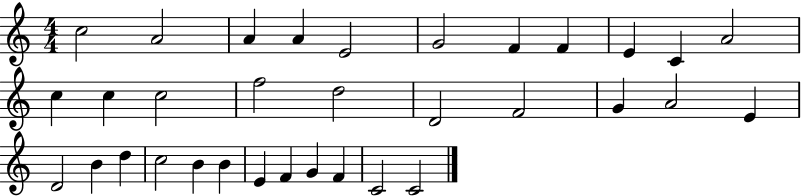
C5/h A4/h A4/q A4/q E4/h G4/h F4/q F4/q E4/q C4/q A4/h C5/q C5/q C5/h F5/h D5/h D4/h F4/h G4/q A4/h E4/q D4/h B4/q D5/q C5/h B4/q B4/q E4/q F4/q G4/q F4/q C4/h C4/h